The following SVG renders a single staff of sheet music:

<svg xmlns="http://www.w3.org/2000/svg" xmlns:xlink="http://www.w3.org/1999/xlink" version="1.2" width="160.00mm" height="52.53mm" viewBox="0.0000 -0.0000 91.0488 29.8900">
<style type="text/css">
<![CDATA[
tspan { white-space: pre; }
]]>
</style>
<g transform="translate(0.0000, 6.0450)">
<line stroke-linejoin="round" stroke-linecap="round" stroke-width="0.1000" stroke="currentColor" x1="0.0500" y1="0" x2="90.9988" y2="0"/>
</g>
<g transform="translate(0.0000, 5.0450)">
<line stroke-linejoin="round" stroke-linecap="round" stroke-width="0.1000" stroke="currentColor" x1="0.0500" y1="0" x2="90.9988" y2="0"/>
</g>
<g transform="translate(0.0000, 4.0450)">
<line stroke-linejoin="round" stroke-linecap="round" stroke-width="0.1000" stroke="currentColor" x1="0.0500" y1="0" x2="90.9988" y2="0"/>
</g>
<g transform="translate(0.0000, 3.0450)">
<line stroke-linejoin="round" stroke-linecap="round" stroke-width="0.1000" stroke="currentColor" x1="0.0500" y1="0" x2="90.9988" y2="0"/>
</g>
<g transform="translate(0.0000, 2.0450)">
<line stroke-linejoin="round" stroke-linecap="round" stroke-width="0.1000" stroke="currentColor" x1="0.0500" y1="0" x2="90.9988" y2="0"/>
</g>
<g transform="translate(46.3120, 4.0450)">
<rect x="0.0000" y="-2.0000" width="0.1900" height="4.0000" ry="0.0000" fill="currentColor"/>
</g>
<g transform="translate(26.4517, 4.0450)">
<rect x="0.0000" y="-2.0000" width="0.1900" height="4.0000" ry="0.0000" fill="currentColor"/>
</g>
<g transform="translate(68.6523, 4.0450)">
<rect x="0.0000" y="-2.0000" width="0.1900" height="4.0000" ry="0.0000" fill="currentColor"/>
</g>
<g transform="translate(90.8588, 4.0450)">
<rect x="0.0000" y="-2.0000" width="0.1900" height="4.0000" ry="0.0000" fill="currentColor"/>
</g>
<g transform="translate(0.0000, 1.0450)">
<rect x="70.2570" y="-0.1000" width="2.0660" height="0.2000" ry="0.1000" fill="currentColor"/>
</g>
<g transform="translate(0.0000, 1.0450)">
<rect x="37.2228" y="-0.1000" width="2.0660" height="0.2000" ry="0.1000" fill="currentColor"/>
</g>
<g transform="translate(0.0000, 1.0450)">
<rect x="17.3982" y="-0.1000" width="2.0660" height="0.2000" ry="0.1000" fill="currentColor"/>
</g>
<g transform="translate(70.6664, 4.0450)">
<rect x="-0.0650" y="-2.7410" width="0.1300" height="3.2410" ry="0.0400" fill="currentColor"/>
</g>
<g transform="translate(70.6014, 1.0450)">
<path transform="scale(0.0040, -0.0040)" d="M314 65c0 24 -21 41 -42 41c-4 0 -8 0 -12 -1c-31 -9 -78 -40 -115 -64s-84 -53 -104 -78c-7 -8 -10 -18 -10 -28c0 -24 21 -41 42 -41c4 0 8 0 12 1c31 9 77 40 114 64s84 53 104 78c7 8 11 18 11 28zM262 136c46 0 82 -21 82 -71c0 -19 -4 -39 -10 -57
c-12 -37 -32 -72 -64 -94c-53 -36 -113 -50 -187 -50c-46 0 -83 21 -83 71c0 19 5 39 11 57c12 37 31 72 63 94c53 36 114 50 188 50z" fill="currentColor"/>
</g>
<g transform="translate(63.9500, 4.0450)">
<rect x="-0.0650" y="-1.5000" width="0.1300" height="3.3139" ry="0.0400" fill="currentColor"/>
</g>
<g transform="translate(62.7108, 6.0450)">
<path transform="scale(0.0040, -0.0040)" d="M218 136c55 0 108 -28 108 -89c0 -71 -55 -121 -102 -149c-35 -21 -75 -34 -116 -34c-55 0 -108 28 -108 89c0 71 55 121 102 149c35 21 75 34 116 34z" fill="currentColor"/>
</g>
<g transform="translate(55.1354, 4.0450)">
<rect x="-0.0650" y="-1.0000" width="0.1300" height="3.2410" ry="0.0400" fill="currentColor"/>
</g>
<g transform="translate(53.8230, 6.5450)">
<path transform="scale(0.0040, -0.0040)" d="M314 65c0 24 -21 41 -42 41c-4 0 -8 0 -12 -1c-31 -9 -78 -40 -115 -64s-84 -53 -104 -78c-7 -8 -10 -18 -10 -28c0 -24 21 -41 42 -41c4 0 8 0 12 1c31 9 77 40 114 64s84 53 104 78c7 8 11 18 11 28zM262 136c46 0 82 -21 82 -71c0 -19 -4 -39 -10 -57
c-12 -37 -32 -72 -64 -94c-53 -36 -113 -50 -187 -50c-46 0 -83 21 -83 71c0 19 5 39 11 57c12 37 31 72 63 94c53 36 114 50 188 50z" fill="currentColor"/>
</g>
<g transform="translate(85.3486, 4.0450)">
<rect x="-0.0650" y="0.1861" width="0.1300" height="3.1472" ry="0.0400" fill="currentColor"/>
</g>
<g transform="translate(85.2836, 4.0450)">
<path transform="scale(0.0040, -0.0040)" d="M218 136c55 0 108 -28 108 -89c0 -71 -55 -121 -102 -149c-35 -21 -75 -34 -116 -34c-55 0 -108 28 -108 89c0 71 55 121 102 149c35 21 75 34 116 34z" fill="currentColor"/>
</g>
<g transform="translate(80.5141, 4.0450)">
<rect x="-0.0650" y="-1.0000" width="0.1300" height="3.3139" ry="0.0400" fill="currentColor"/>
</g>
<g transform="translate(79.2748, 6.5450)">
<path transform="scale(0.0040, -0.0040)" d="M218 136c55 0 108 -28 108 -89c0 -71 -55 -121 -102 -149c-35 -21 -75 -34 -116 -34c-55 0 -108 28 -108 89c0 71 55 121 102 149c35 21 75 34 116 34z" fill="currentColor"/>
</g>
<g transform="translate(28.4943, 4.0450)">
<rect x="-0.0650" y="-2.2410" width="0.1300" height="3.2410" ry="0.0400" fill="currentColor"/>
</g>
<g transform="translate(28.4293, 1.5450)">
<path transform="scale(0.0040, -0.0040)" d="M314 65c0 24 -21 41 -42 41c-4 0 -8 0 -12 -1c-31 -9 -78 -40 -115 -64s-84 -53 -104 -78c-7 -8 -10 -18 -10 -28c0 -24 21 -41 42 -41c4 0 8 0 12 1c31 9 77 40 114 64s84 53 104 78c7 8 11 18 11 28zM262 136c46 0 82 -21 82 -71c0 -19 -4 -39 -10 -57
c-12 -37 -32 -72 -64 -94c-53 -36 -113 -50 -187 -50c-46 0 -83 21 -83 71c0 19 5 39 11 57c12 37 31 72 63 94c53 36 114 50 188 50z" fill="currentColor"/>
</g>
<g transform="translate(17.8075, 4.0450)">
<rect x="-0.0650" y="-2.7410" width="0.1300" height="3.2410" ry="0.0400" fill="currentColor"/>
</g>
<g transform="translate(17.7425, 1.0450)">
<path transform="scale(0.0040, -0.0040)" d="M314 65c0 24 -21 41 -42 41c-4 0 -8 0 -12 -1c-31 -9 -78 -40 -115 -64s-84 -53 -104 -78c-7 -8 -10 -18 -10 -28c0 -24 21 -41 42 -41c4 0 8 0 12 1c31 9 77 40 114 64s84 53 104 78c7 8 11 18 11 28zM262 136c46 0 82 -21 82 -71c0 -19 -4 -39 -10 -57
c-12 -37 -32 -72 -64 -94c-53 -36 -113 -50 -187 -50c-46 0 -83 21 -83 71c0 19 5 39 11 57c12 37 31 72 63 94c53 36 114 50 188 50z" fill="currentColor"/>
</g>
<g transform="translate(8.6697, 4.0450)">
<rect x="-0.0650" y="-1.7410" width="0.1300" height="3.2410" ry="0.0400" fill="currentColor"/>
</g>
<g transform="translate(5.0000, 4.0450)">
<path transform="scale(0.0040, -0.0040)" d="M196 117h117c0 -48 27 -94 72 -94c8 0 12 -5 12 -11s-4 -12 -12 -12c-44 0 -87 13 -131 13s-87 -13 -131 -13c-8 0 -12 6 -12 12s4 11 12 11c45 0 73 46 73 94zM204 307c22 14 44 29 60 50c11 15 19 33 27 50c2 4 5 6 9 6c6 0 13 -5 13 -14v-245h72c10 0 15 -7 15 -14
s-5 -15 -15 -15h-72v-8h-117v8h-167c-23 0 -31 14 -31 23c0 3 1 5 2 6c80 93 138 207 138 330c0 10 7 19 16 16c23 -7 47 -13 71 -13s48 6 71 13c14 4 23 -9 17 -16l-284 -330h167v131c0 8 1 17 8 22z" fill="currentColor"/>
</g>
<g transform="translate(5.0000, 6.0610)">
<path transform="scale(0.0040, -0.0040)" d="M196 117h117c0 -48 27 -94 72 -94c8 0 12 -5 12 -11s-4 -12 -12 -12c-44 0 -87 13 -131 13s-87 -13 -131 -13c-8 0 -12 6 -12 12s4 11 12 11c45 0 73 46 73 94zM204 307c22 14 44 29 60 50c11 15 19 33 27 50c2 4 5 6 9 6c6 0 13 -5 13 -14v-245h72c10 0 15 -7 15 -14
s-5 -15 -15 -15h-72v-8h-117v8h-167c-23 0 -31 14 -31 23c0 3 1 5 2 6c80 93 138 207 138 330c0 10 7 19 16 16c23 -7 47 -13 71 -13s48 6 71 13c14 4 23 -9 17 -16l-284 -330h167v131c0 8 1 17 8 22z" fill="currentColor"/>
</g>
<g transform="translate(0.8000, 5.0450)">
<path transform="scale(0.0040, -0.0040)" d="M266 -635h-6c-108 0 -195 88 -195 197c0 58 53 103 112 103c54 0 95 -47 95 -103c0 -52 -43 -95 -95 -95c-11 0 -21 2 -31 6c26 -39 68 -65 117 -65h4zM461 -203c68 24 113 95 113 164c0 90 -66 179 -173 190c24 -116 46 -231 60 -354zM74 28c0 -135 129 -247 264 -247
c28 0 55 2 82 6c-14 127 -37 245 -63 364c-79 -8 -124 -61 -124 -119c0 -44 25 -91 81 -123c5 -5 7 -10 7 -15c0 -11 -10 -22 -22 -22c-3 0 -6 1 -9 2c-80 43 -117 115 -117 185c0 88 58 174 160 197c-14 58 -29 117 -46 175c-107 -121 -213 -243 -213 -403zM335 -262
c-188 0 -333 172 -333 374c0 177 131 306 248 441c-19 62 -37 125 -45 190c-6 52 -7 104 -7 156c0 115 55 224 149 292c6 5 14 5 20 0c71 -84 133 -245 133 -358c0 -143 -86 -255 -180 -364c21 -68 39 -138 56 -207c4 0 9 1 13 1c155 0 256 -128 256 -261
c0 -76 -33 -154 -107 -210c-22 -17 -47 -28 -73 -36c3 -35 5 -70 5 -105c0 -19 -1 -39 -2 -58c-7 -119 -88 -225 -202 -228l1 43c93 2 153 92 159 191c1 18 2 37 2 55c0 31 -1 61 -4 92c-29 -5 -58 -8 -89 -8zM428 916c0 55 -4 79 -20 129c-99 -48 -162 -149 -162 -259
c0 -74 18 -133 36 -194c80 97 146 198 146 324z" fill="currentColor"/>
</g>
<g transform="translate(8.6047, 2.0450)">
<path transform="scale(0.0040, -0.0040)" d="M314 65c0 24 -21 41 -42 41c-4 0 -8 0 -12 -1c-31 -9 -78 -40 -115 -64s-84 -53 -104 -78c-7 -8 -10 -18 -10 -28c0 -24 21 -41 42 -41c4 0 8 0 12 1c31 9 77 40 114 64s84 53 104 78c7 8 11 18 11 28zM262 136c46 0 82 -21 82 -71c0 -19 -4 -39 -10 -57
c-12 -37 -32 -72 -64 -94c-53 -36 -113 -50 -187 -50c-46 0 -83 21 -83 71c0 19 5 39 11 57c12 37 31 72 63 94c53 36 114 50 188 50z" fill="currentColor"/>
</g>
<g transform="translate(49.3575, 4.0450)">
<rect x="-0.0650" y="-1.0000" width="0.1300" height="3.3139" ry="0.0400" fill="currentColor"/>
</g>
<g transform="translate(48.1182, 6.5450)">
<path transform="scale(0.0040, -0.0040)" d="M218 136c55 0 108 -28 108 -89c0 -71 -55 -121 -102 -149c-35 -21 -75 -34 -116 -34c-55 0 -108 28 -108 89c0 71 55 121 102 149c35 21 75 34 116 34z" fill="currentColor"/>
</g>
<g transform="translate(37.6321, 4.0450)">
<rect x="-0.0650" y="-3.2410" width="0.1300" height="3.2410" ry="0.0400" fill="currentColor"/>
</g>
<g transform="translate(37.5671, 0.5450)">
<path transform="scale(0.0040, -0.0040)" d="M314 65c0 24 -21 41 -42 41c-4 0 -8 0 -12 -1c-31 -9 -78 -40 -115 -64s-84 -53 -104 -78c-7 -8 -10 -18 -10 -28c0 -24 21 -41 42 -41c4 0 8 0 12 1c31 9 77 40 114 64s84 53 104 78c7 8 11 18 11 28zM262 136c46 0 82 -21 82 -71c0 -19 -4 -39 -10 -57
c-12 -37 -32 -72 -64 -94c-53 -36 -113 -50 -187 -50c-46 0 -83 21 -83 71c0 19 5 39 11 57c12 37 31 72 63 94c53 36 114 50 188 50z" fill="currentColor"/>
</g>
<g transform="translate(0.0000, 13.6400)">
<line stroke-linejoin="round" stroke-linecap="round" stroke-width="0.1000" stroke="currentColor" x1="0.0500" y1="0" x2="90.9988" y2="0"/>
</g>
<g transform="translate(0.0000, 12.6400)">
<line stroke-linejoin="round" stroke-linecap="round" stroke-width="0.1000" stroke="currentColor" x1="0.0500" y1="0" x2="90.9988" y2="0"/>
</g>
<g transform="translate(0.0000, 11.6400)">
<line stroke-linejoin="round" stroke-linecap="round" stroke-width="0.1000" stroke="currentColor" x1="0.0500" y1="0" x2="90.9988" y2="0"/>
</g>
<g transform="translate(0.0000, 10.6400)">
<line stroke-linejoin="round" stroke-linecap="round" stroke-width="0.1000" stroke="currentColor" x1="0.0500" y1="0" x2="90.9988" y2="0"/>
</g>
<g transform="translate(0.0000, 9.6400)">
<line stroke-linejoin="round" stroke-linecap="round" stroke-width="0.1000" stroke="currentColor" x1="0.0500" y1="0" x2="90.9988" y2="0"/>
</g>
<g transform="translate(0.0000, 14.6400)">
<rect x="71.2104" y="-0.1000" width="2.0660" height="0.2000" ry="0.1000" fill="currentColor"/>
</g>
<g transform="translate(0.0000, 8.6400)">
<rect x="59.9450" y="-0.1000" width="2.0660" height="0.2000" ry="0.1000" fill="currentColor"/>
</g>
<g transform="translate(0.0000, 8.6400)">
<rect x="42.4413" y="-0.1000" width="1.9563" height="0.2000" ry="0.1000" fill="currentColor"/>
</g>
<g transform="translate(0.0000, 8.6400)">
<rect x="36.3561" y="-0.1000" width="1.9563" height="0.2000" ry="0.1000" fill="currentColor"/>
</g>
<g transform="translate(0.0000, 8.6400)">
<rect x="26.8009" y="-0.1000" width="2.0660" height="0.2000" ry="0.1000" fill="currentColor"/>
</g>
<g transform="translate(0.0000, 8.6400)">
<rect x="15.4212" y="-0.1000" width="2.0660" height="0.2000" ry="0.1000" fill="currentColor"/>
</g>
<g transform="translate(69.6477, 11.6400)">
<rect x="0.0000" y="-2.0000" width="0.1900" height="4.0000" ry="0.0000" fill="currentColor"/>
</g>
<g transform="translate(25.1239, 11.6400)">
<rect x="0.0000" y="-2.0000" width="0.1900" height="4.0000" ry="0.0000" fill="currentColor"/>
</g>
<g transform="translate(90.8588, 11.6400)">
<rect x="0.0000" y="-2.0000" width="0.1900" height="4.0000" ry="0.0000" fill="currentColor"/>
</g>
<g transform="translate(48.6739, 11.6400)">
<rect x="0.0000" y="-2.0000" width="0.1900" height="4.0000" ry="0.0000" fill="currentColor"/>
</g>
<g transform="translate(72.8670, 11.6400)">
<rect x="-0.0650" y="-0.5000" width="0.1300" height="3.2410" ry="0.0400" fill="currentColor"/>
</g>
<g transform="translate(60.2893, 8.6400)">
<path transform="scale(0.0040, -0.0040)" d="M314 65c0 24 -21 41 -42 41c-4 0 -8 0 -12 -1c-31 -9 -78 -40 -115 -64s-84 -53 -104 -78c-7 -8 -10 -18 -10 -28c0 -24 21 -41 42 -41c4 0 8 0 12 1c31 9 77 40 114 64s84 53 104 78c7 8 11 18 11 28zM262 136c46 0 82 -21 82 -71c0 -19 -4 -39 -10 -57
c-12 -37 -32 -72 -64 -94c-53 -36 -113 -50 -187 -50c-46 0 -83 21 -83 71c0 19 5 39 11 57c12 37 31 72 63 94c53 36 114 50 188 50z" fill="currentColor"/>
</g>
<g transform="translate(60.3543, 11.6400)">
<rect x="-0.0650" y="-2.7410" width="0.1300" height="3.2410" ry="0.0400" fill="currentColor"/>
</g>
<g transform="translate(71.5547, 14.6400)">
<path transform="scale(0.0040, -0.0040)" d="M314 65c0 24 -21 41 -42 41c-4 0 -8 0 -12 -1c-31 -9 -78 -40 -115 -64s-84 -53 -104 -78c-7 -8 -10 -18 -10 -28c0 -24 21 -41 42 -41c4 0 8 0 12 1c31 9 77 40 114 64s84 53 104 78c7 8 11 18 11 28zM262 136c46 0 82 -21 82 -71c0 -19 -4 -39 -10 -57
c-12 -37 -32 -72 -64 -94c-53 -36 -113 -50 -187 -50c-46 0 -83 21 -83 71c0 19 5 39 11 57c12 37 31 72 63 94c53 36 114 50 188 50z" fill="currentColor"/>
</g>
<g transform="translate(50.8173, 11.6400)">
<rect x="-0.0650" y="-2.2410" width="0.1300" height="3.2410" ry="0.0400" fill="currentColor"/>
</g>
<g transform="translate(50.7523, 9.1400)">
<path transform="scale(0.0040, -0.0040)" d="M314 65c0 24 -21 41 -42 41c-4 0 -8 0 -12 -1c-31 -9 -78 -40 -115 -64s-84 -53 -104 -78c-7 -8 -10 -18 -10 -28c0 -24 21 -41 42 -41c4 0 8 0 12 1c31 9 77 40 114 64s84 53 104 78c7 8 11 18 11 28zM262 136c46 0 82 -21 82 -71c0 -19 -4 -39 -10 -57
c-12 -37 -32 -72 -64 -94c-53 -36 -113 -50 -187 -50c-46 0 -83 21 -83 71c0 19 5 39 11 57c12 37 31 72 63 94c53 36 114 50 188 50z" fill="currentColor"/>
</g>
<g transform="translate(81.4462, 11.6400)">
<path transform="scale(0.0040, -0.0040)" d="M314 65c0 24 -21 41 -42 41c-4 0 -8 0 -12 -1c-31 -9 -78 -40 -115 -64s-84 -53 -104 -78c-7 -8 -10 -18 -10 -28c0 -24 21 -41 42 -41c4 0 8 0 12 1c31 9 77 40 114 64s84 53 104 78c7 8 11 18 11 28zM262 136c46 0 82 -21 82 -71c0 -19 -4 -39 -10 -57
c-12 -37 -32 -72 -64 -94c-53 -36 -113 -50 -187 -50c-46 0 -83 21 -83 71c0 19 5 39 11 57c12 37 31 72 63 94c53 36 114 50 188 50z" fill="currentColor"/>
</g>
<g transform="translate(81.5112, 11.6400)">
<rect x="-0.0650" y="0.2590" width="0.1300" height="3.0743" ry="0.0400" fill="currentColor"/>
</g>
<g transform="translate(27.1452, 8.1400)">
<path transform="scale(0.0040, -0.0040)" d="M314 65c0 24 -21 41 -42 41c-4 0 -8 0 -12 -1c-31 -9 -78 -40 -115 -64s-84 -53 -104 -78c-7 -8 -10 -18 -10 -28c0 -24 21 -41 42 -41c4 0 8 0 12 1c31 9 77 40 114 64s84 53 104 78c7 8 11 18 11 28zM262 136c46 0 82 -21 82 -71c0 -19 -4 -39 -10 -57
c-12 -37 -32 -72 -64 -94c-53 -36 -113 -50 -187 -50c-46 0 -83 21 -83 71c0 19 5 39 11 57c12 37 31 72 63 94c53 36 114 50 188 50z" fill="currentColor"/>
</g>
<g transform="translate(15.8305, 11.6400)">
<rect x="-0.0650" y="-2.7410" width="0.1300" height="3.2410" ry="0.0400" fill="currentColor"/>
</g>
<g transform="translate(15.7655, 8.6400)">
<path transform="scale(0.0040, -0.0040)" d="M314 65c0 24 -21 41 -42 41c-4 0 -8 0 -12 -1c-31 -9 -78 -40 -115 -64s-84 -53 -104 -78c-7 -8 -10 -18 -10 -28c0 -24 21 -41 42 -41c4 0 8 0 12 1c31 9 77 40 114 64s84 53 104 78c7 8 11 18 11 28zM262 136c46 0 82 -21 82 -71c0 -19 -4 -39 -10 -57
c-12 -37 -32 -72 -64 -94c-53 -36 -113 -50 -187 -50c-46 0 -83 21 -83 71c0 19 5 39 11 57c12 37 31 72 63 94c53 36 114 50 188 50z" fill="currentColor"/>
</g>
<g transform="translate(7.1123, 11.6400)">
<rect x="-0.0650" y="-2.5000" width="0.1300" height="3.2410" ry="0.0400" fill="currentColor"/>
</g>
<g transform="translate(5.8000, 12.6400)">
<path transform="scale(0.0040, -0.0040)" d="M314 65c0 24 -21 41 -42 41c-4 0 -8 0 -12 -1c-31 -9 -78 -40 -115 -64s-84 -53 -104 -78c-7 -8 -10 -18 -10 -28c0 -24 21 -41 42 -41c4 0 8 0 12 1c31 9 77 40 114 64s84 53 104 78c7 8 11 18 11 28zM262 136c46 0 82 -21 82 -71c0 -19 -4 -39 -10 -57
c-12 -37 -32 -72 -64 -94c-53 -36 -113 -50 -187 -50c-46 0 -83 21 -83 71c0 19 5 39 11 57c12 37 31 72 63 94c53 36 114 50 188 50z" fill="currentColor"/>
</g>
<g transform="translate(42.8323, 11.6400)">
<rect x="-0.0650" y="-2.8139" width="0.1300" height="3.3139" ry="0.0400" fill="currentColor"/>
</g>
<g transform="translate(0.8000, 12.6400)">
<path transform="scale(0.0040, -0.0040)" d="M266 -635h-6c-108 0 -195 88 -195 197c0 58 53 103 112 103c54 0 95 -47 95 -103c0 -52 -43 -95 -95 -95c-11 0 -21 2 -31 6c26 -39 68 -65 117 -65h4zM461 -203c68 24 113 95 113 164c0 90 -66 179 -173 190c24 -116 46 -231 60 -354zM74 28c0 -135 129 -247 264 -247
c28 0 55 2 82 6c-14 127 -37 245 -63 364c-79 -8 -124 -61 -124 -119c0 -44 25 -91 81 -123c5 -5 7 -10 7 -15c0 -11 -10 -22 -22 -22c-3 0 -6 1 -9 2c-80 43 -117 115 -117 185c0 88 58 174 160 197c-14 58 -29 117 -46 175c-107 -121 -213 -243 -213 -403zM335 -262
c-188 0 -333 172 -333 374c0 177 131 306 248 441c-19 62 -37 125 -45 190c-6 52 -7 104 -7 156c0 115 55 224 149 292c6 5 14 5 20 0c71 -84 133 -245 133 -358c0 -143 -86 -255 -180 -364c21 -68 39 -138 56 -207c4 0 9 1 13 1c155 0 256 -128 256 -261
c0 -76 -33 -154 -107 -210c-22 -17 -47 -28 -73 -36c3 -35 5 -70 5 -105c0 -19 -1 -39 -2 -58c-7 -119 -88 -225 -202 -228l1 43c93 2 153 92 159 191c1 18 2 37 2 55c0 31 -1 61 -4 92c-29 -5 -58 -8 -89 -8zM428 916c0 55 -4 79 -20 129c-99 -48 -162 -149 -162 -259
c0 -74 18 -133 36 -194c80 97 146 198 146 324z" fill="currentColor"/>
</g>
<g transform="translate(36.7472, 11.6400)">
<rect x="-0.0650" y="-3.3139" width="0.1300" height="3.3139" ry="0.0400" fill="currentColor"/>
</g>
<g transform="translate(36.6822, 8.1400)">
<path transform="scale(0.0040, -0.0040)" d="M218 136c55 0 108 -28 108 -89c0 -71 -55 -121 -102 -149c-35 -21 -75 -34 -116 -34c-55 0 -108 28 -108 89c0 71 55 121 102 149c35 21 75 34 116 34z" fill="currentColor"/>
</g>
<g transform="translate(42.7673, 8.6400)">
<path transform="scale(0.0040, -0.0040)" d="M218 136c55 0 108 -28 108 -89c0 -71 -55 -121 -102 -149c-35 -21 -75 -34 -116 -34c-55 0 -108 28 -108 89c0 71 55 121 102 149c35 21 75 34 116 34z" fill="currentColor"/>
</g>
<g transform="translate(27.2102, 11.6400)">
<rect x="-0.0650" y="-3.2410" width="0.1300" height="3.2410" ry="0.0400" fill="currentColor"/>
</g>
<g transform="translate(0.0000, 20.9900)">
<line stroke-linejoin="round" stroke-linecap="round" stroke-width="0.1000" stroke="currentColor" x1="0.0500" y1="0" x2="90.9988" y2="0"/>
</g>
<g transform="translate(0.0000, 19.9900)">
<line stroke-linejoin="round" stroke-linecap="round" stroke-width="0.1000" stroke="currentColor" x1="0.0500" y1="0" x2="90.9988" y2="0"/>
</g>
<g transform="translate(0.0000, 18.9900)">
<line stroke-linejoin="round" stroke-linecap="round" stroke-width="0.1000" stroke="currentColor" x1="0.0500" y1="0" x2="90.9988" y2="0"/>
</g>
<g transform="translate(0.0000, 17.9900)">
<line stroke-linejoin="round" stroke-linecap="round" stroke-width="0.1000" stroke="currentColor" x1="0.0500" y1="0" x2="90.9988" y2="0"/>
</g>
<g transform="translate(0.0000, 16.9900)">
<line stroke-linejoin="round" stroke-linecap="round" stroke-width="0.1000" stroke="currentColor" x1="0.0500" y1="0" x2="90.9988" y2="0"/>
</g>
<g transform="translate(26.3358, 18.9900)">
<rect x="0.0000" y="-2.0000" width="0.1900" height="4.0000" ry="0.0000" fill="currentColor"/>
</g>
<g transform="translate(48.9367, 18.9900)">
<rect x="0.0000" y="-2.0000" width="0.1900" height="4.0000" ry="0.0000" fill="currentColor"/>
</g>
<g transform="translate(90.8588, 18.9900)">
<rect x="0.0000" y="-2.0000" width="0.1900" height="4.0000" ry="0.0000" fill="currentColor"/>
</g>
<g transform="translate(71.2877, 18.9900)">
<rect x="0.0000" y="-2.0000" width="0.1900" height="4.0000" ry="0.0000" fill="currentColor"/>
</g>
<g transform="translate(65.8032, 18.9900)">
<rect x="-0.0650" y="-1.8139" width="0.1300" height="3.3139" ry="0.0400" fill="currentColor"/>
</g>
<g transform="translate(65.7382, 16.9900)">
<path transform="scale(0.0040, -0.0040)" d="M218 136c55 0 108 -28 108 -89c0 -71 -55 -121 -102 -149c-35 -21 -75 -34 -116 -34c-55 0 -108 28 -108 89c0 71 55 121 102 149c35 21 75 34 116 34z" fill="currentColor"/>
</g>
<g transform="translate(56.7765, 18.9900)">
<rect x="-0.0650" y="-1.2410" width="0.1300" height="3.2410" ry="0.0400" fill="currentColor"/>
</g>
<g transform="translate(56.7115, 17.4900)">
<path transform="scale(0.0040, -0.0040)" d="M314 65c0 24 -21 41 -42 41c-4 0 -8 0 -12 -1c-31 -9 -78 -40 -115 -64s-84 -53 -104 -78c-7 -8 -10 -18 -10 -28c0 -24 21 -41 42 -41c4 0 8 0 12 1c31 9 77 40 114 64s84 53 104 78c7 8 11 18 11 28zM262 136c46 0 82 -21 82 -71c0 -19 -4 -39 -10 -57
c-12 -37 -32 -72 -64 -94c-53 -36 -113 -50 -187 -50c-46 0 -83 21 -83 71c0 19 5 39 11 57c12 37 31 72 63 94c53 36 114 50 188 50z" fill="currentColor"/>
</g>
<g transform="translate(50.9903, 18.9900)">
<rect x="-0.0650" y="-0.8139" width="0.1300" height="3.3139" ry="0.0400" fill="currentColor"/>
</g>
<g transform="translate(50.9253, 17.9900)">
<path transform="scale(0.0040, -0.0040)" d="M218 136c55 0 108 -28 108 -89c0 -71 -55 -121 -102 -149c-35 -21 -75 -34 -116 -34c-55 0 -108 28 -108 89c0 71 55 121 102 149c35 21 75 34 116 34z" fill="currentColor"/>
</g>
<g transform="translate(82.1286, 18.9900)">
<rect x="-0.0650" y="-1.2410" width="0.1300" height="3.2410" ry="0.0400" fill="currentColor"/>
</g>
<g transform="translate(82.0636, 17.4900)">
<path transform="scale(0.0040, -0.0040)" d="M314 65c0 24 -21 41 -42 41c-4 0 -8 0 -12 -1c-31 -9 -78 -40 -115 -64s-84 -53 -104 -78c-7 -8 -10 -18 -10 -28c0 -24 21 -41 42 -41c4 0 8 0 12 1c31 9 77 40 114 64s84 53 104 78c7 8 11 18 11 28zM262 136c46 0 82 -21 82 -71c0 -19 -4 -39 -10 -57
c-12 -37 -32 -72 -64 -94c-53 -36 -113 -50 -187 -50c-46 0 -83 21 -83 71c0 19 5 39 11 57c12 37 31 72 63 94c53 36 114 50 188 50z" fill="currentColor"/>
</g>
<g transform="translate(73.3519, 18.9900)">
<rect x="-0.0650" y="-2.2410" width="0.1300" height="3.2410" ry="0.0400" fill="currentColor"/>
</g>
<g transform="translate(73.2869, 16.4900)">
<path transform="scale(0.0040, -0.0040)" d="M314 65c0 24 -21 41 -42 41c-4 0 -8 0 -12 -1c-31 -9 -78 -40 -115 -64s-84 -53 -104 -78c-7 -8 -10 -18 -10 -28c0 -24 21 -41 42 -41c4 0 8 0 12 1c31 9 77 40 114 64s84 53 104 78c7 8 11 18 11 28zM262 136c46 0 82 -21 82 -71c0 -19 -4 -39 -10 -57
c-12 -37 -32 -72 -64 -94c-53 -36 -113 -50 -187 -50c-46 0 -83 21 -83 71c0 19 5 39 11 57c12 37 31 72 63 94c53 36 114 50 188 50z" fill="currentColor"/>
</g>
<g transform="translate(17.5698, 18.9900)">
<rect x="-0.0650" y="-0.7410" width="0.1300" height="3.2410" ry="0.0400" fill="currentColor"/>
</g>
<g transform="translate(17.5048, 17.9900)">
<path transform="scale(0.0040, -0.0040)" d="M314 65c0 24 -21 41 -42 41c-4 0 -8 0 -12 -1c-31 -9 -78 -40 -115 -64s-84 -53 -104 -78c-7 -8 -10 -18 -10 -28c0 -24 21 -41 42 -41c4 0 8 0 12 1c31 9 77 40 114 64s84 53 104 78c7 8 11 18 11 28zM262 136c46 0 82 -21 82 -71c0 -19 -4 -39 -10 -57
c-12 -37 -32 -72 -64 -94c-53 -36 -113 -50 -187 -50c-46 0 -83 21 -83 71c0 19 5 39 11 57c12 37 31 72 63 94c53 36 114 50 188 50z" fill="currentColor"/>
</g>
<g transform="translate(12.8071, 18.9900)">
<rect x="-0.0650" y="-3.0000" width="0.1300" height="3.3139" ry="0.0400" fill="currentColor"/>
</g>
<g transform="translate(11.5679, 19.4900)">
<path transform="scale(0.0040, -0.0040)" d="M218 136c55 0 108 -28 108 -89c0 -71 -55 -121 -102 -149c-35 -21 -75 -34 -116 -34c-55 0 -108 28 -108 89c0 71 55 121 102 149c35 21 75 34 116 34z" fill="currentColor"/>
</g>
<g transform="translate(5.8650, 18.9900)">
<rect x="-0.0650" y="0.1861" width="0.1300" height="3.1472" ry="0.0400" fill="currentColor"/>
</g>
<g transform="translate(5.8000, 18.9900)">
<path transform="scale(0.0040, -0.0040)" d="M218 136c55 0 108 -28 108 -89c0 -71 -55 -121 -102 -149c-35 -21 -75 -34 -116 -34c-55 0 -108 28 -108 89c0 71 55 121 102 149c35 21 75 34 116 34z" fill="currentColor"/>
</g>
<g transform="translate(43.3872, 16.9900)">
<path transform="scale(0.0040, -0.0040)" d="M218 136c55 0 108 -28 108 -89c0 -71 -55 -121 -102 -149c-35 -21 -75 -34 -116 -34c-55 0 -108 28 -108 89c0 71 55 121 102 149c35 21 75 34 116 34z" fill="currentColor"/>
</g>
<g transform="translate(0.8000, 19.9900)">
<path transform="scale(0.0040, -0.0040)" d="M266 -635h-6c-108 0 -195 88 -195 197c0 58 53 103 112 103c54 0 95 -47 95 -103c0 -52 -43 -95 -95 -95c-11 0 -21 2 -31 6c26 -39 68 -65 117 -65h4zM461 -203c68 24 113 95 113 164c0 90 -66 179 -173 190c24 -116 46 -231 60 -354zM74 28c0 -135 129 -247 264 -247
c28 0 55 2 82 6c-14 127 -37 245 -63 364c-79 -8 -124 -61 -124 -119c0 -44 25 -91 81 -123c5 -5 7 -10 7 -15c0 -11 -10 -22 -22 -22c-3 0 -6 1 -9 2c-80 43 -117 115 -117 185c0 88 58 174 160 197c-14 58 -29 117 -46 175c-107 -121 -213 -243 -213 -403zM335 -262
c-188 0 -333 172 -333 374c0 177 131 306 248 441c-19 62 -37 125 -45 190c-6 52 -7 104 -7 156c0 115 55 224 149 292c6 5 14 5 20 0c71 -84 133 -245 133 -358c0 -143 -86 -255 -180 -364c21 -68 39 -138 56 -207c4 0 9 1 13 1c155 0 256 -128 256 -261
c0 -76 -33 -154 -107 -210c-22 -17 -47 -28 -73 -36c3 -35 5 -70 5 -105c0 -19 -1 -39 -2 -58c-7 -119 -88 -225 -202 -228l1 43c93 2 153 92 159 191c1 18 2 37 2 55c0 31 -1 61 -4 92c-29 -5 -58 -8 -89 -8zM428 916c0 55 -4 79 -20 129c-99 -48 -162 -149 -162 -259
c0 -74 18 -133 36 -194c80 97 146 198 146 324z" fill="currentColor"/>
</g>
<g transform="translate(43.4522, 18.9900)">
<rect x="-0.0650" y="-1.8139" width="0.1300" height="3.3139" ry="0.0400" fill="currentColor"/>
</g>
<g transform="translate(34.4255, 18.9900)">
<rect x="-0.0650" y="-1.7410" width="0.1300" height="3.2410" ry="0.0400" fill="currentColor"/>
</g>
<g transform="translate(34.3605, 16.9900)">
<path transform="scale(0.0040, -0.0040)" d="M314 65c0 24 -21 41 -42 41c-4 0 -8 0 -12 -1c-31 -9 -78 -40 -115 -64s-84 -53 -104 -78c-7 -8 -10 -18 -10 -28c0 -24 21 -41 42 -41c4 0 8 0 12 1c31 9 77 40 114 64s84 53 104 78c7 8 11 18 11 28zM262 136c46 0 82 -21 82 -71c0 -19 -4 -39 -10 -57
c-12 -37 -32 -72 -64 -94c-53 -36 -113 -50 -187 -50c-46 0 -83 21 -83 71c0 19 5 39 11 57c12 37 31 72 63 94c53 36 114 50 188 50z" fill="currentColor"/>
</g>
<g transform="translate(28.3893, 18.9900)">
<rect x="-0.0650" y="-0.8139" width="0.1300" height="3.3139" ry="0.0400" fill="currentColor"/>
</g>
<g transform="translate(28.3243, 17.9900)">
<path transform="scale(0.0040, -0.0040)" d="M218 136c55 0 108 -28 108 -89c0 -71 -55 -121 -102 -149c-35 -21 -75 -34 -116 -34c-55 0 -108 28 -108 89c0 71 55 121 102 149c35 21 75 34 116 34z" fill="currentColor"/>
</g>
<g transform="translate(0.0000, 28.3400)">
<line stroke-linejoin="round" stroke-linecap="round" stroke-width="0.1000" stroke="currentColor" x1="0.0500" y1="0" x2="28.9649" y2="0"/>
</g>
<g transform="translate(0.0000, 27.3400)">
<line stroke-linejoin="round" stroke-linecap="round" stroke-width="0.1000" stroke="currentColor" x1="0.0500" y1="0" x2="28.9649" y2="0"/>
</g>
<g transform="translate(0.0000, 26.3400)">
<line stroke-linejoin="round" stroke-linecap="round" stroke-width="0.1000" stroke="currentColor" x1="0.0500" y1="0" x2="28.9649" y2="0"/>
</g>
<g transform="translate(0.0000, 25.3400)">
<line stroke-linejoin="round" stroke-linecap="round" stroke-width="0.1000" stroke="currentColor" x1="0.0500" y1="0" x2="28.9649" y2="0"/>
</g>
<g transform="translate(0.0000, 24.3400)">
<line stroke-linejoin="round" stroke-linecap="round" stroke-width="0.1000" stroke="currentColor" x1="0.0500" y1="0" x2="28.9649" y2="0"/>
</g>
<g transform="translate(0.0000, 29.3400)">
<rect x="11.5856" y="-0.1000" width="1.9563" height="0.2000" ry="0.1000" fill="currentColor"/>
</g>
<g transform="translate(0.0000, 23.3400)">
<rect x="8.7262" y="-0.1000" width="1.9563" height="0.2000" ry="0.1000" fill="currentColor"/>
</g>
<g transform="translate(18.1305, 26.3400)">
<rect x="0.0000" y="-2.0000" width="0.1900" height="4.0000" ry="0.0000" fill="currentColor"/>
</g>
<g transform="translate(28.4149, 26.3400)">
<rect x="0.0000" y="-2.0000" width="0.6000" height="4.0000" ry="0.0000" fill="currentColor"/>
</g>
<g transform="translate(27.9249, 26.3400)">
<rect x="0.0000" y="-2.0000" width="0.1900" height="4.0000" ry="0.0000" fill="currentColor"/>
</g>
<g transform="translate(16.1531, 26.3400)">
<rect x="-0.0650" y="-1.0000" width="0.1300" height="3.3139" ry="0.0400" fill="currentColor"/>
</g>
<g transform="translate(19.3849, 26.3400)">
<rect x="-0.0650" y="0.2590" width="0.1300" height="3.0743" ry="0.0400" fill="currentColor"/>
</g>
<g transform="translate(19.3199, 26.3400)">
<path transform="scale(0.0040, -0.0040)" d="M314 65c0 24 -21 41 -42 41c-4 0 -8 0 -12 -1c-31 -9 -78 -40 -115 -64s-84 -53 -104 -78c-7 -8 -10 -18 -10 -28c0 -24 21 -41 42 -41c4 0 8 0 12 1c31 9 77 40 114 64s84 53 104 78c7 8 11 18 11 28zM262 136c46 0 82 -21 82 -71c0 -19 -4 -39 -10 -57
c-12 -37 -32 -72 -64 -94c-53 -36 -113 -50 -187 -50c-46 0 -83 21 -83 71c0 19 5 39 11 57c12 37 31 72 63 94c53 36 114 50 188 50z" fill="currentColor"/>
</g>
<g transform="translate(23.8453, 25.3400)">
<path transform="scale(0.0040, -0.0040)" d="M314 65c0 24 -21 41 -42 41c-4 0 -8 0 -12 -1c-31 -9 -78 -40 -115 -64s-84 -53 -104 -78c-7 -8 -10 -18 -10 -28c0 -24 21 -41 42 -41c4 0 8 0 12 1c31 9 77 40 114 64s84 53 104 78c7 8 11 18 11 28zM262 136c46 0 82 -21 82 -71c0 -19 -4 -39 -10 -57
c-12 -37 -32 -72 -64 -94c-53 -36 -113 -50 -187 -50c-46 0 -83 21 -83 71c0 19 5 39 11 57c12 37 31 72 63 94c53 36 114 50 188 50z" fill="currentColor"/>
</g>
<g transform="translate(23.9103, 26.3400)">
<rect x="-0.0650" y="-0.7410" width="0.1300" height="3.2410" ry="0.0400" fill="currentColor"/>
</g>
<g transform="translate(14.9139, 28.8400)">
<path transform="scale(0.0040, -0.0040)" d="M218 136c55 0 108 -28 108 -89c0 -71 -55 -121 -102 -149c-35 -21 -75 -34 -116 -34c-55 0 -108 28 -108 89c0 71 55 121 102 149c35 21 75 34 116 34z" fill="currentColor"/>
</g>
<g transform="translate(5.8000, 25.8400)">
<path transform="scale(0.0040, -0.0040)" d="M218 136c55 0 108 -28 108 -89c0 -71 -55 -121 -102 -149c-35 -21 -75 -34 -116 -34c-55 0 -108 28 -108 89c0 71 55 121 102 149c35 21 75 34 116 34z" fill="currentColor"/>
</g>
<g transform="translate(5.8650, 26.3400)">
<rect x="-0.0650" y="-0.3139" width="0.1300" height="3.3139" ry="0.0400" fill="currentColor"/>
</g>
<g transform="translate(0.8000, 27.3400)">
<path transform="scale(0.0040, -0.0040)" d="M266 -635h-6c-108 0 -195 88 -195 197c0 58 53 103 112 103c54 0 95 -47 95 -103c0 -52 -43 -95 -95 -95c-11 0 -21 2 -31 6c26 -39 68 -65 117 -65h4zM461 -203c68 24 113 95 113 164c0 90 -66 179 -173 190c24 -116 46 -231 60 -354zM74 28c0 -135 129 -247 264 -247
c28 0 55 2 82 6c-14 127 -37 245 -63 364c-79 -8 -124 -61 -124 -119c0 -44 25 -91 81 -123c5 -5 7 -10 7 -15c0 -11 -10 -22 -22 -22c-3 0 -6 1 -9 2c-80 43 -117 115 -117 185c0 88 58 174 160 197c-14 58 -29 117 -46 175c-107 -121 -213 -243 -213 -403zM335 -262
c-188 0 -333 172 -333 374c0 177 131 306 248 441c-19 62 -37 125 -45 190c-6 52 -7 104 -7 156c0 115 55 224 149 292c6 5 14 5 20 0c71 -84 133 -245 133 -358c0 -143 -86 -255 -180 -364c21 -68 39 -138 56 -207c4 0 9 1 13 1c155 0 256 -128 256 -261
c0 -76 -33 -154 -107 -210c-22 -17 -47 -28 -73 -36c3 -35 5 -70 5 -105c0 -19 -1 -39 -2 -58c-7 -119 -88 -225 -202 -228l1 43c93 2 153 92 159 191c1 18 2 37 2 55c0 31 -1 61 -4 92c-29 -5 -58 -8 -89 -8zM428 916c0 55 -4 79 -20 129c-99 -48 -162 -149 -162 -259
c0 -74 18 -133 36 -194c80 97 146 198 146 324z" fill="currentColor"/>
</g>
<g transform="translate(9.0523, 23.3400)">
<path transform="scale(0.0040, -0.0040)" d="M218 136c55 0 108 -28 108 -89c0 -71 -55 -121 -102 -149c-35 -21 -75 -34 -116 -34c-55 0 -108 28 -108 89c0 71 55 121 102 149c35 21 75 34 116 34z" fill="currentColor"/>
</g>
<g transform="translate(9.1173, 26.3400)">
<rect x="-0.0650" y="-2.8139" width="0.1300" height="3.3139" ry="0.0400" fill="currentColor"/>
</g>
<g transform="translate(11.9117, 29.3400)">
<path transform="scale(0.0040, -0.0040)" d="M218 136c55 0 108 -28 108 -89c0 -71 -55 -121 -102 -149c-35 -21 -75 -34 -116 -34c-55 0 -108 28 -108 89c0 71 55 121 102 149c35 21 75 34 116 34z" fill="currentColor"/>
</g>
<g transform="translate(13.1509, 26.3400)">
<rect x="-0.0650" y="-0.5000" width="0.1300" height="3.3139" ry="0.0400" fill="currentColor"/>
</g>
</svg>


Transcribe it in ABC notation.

X:1
T:
M:4/4
L:1/8
K:C
f4 a4 | g4 b4 | D2 D4 E2 | a4 D2 B2 |
G4 a4 | b4 b2 a2 | g4 a4 | C4 B4 |
B2 A2 d4 | d2 f4 f2 | d2 e4 f2 | g4 e4 |
c2 a2 C2 D2 | B4 d4 |]